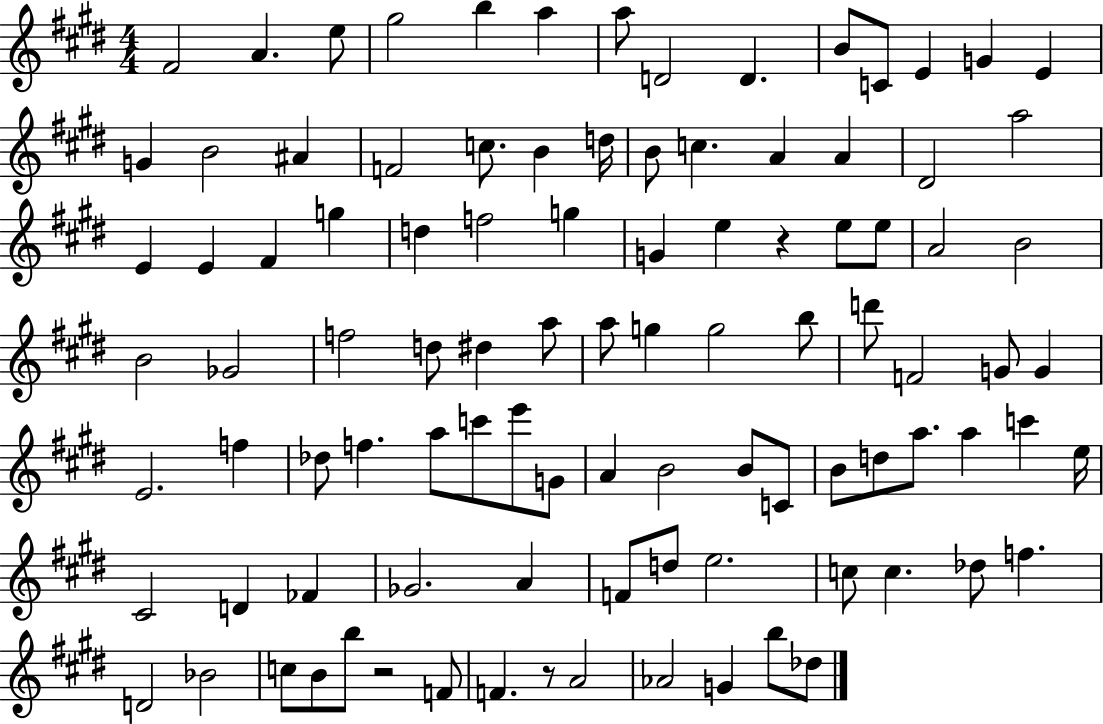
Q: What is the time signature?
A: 4/4